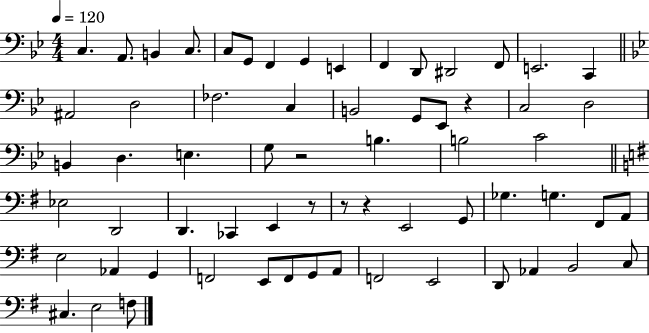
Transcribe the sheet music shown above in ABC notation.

X:1
T:
M:4/4
L:1/8
Q:1/4=120
K:Bb clef=bass
C,3 A,,3/2 =B,,2 C,3/2 | C, G,, F,,2 G,,2 =E,,2 | F,,2 D,, ^D,,4 F,, | =E,,6 C,,2 ||
K:Bb clef=bass
^A,,4 D,4 | _F,6 C,2 | =B,,4 G,, E,, z2 | C,4 D,4 |
=B,,2 D,3 =E,3 | G, z4 =B,3 | =B,4 C4 ||
K:G clef=bass
_E,4 D,,4 | D,,3 _C,,2 E,,2 z | z z2 E,,4 G,, | _G,3 =G,3 F,, A,, |
E,4 _A,,2 G,,2 | =F,,4 E,, =F,, G,, A,, | =F,,4 E,,4 | D,, _A,,2 B,,4 C, |
^C,3 E,4 =F, |]